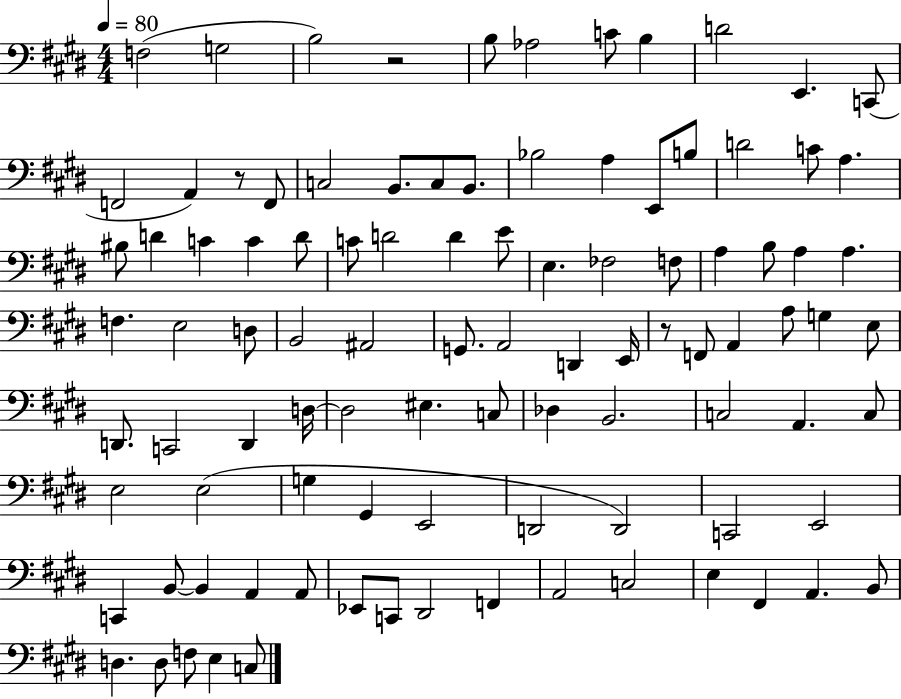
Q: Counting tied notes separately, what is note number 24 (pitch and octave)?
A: A3